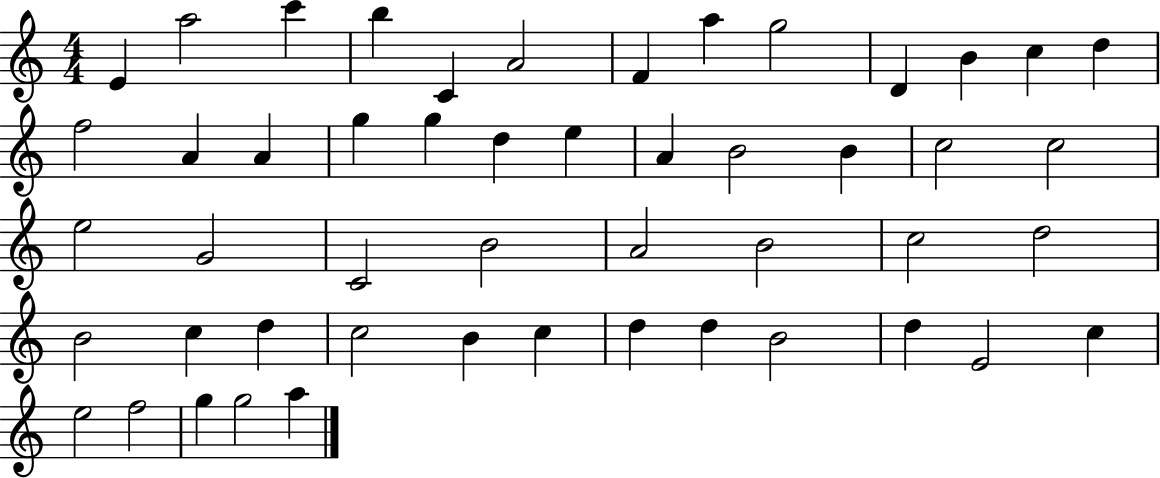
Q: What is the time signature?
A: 4/4